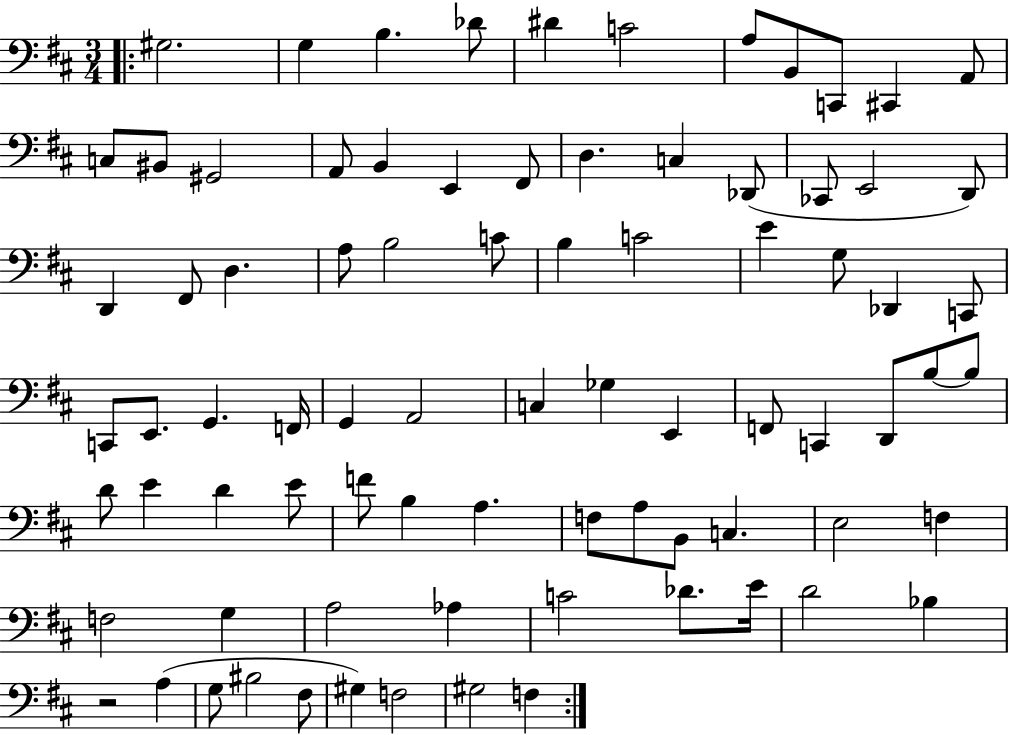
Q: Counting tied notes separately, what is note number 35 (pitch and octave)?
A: Db2